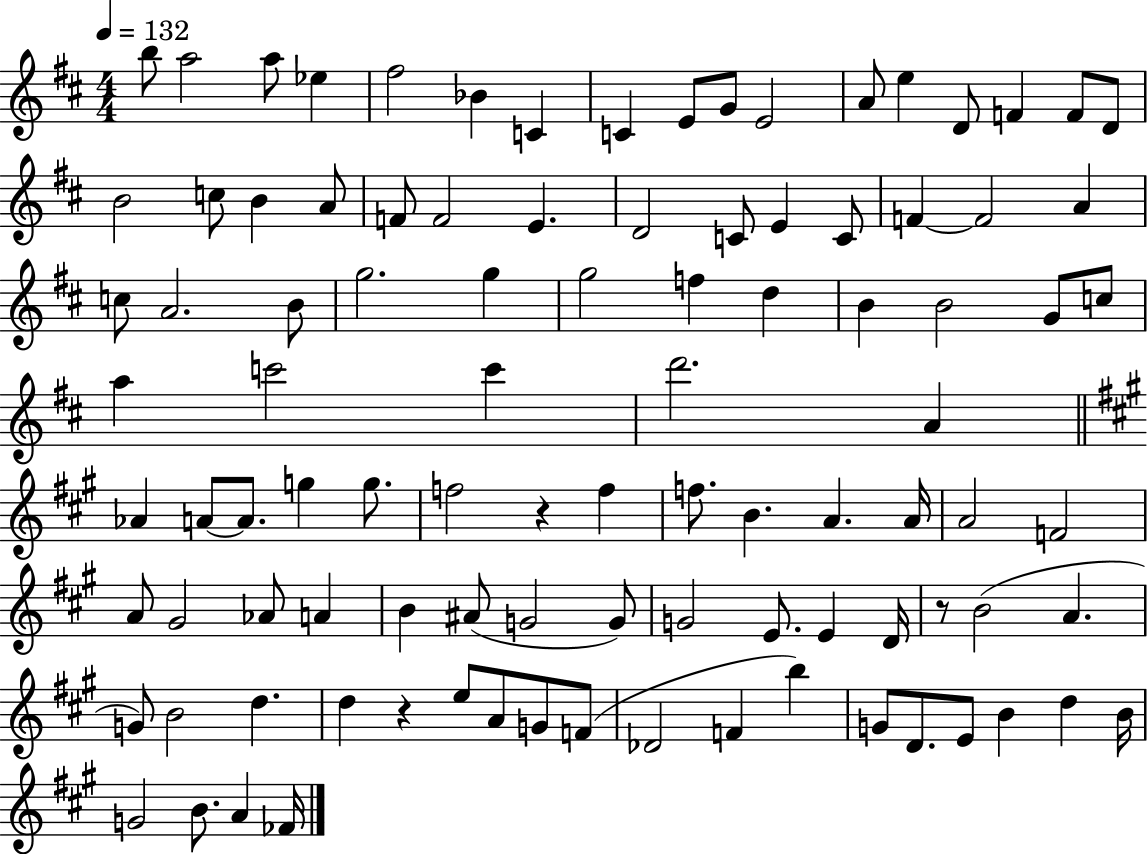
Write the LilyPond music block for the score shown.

{
  \clef treble
  \numericTimeSignature
  \time 4/4
  \key d \major
  \tempo 4 = 132
  b''8 a''2 a''8 ees''4 | fis''2 bes'4 c'4 | c'4 e'8 g'8 e'2 | a'8 e''4 d'8 f'4 f'8 d'8 | \break b'2 c''8 b'4 a'8 | f'8 f'2 e'4. | d'2 c'8 e'4 c'8 | f'4~ f'2 a'4 | \break c''8 a'2. b'8 | g''2. g''4 | g''2 f''4 d''4 | b'4 b'2 g'8 c''8 | \break a''4 c'''2 c'''4 | d'''2. a'4 | \bar "||" \break \key a \major aes'4 a'8~ a'8. g''4 g''8. | f''2 r4 f''4 | f''8. b'4. a'4. a'16 | a'2 f'2 | \break a'8 gis'2 aes'8 a'4 | b'4 ais'8( g'2 g'8) | g'2 e'8. e'4 d'16 | r8 b'2( a'4. | \break g'8) b'2 d''4. | d''4 r4 e''8 a'8 g'8 f'8( | des'2 f'4 b''4) | g'8 d'8. e'8 b'4 d''4 b'16 | \break g'2 b'8. a'4 fes'16 | \bar "|."
}